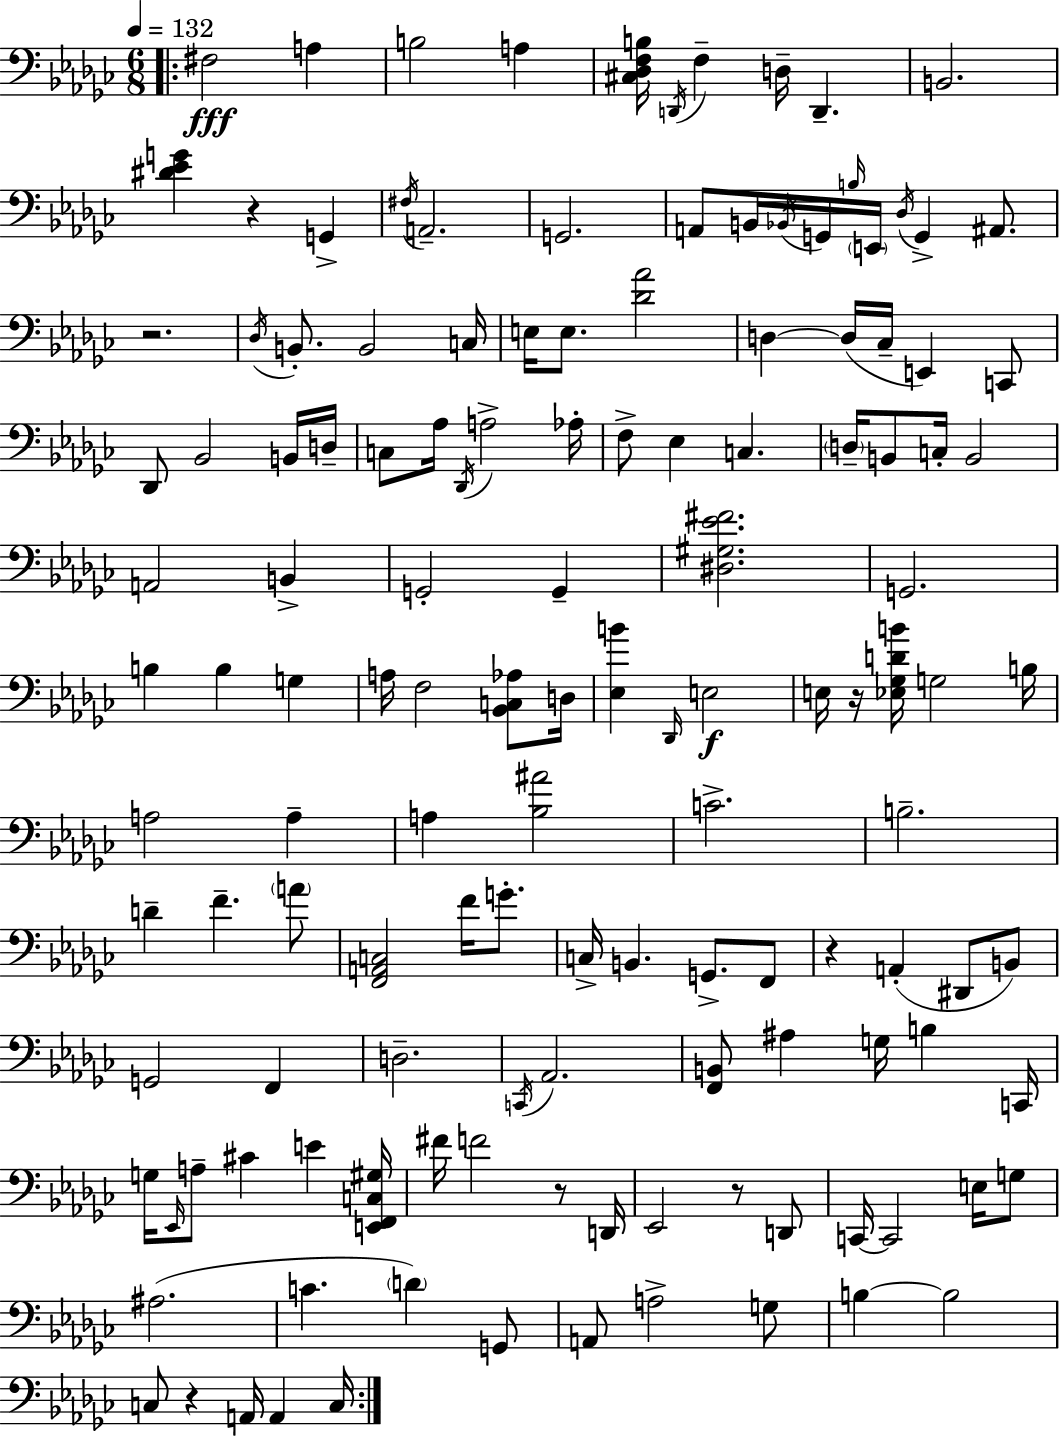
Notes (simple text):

F#3/h A3/q B3/h A3/q [C#3,Db3,F3,B3]/s {D2/s} F3/q D3/s D2/q. B2/h. [D#4,Eb4,G4]/q R/q G2/q {F#3/s} A2/h. G2/h. A2/e B2/s {Bb2/s} G2/s {B3/s} E2/s {Db3/s} G2/q A#2/e. R/h. {Db3/s} B2/e. B2/h C3/s E3/s E3/e. [Db4,Ab4]/h D3/q D3/s Cb3/s E2/q C2/e Db2/e Bb2/h B2/s D3/s C3/e Ab3/s {Db2/s} A3/h Ab3/s F3/e Eb3/q C3/q. D3/s B2/e C3/s B2/h A2/h B2/q G2/h G2/q [D#3,G#3,Eb4,F#4]/h. G2/h. B3/q B3/q G3/q A3/s F3/h [Bb2,C3,Ab3]/e D3/s [Eb3,B4]/q {Db2/s} E3/h E3/s R/s [Eb3,Gb3,D4,B4]/s G3/h B3/s A3/h A3/q A3/q [Bb3,A#4]/h C4/h. B3/h. D4/q F4/q. A4/e [F2,A2,C3]/h F4/s G4/e. C3/s B2/q. G2/e. F2/e R/q A2/q D#2/e B2/e G2/h F2/q D3/h. {C2/s} Ab2/h. [F2,B2]/e A#3/q G3/s B3/q C2/s G3/s {Eb2/s} A3/e C#4/q E4/q [E2,F2,C3,G#3]/s F#4/s F4/h R/e D2/s Eb2/h R/e D2/e C2/s C2/h E3/s G3/e A#3/h. C4/q. D4/q G2/e A2/e A3/h G3/e B3/q B3/h C3/e R/q A2/s A2/q C3/s